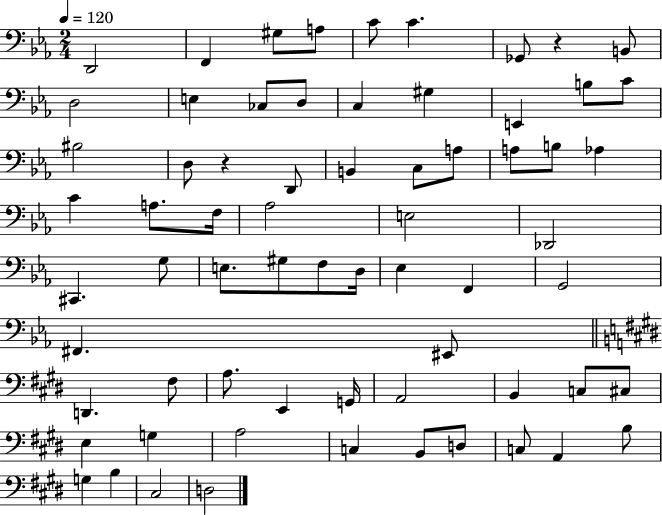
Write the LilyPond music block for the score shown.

{
  \clef bass
  \numericTimeSignature
  \time 2/4
  \key ees \major
  \tempo 4 = 120
  d,2 | f,4 gis8 a8 | c'8 c'4. | ges,8 r4 b,8 | \break d2 | e4 ces8 d8 | c4 gis4 | e,4 b8 c'8 | \break bis2 | d8 r4 d,8 | b,4 c8 a8 | a8 b8 aes4 | \break c'4 a8. f16 | aes2 | e2 | des,2 | \break cis,4. g8 | e8. gis8 f8 d16 | ees4 f,4 | g,2 | \break fis,4. eis,8 | \bar "||" \break \key e \major d,4. fis8 | a8. e,4 g,16 | a,2 | b,4 c8 cis8 | \break e4 g4 | a2 | c4 b,8 d8 | c8 a,4 b8 | \break g4 b4 | cis2 | d2 | \bar "|."
}